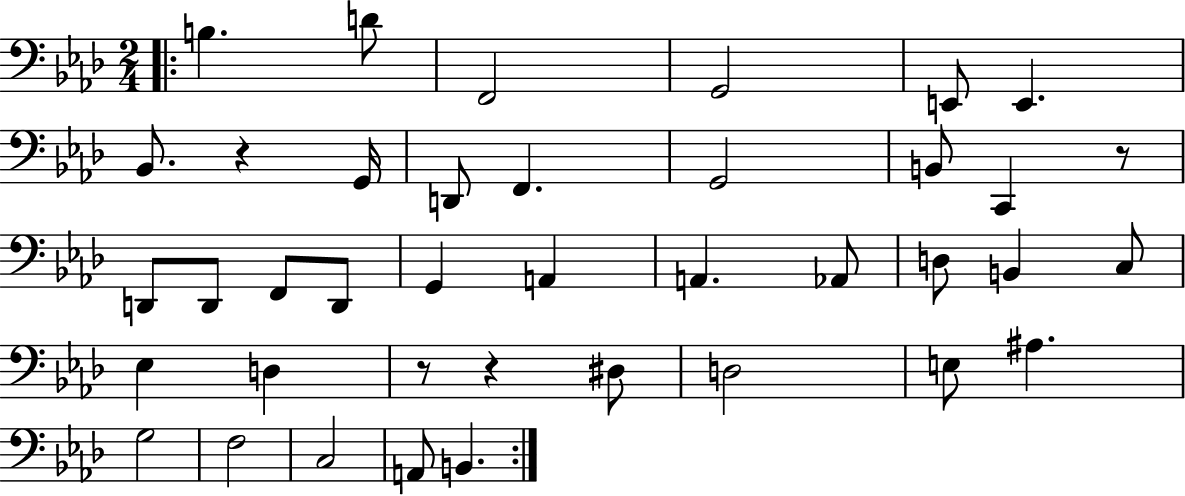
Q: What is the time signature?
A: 2/4